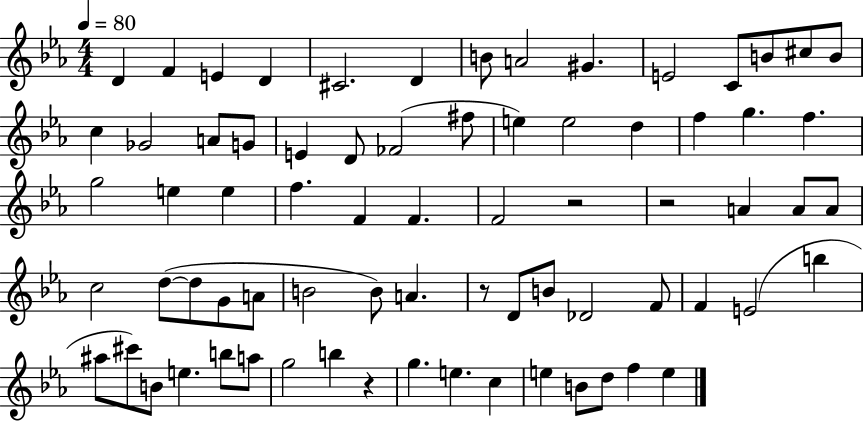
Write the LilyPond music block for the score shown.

{
  \clef treble
  \numericTimeSignature
  \time 4/4
  \key ees \major
  \tempo 4 = 80
  d'4 f'4 e'4 d'4 | cis'2. d'4 | b'8 a'2 gis'4. | e'2 c'8 b'8 cis''8 b'8 | \break c''4 ges'2 a'8 g'8 | e'4 d'8 fes'2( fis''8 | e''4) e''2 d''4 | f''4 g''4. f''4. | \break g''2 e''4 e''4 | f''4. f'4 f'4. | f'2 r2 | r2 a'4 a'8 a'8 | \break c''2 d''8~( d''8 g'8 a'8 | b'2 b'8) a'4. | r8 d'8 b'8 des'2 f'8 | f'4 e'2( b''4 | \break ais''8 cis'''8) b'8 e''4. b''8 a''8 | g''2 b''4 r4 | g''4. e''4. c''4 | e''4 b'8 d''8 f''4 e''4 | \break \bar "|."
}